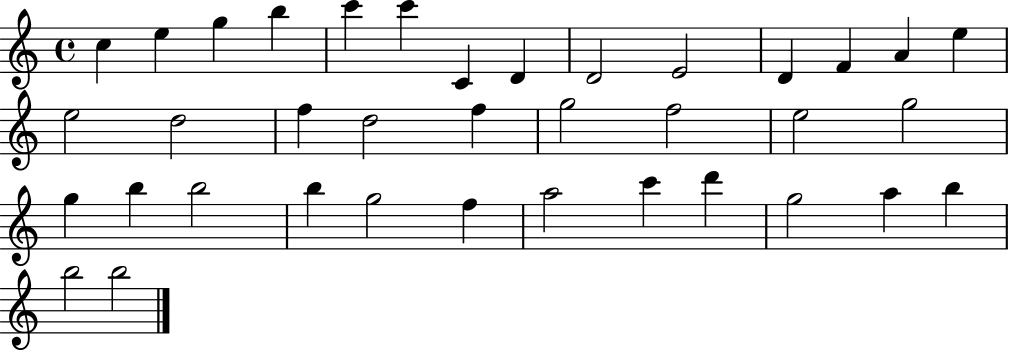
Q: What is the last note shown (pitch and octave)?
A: B5